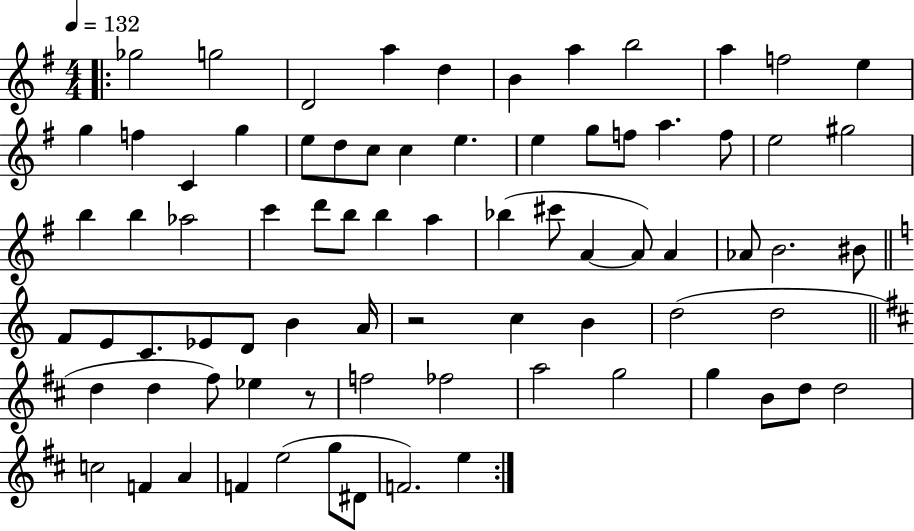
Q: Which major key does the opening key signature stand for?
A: G major